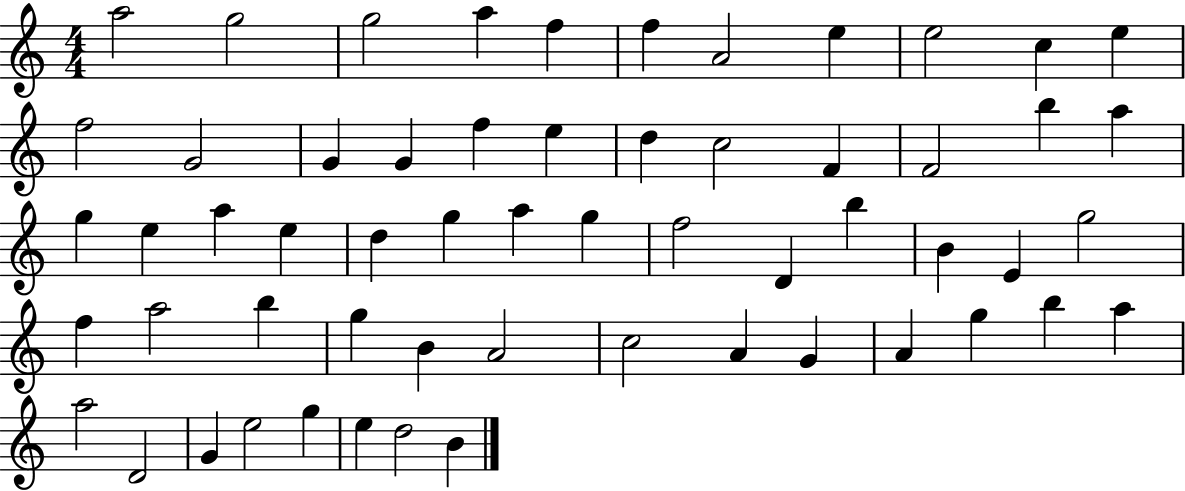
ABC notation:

X:1
T:
M:4/4
L:1/8
K:C
a4 g4 | g4 a2 f2 | f2 A4 e2 | e4 c2 e2 |
f4 G4 | G2 G2 f2 e2 | d2 c4 F2 | F4 b2 a2 |
g2 e2 a2 e2 | d2 g2 a2 g2 | f4 D2 b2 | B2 E2 g4 |
f2 a4 b2 | g2 B2 A4 | c4 A2 G2 | A2 g2 b2 a2 |
a4 D4 | G2 e4 g2 | e2 d4 B2 |]